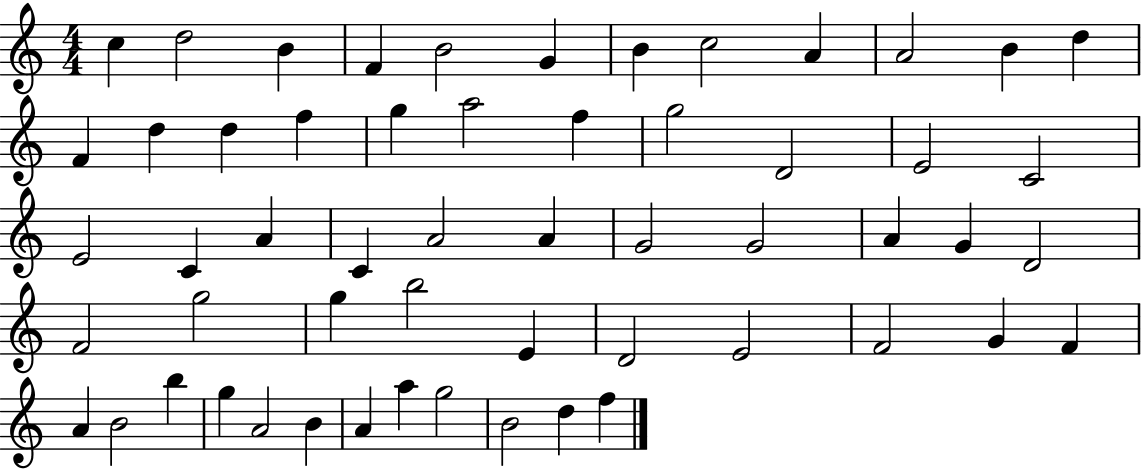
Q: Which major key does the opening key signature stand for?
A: C major